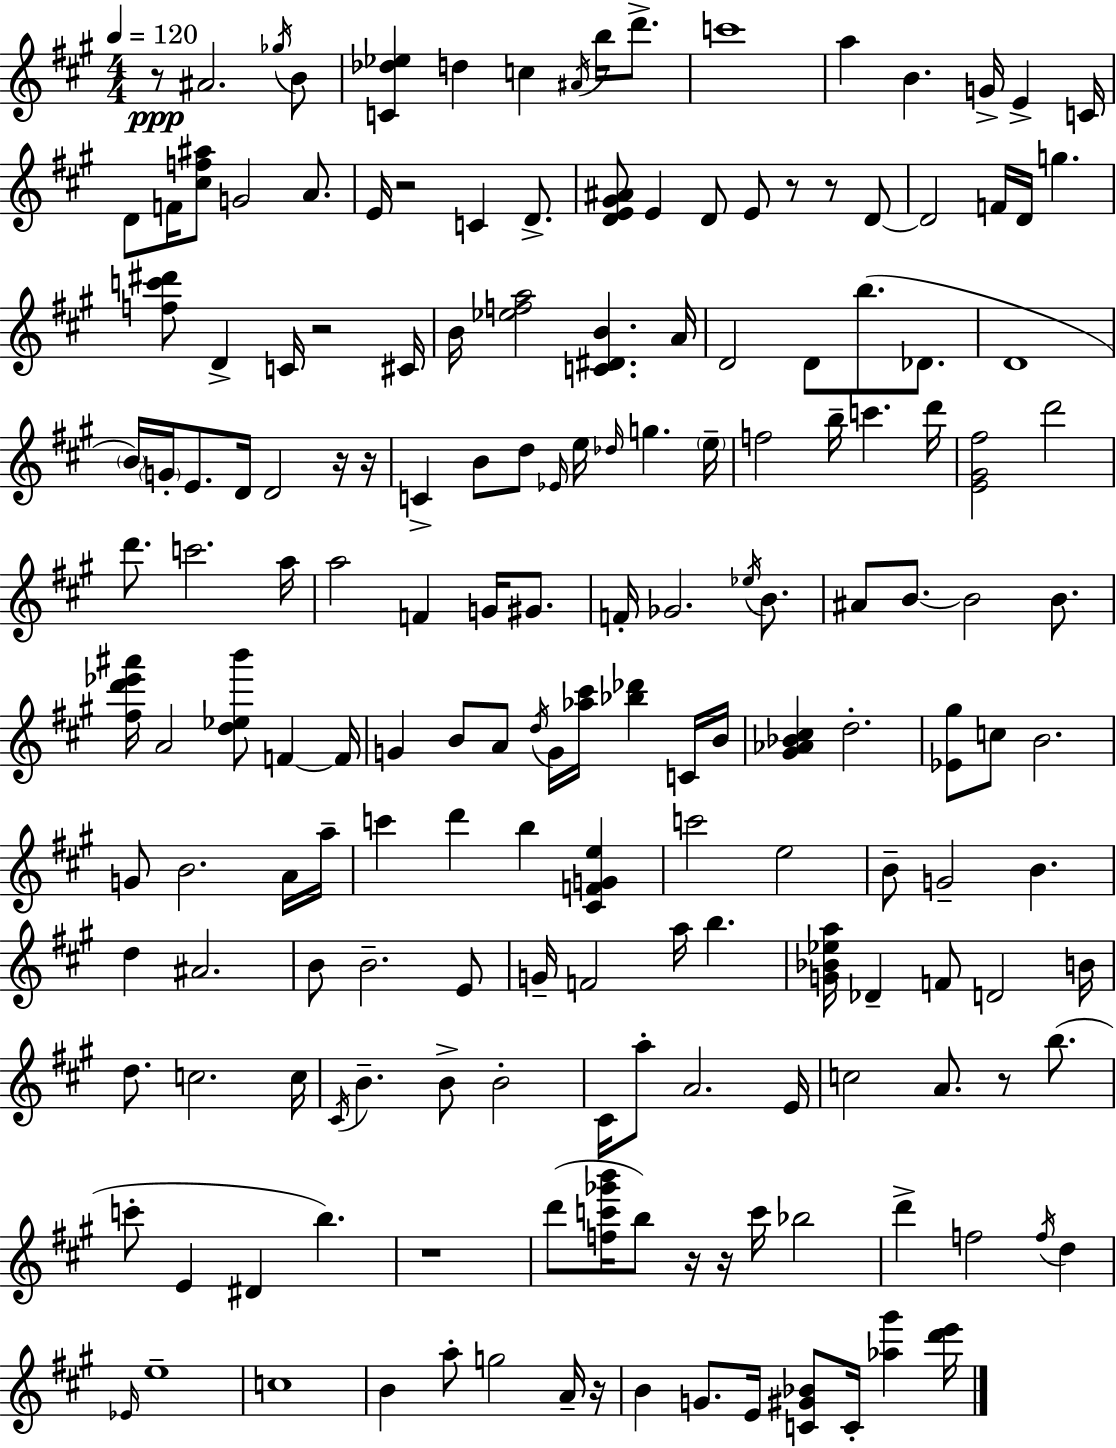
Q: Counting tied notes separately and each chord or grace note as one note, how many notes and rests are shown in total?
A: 178